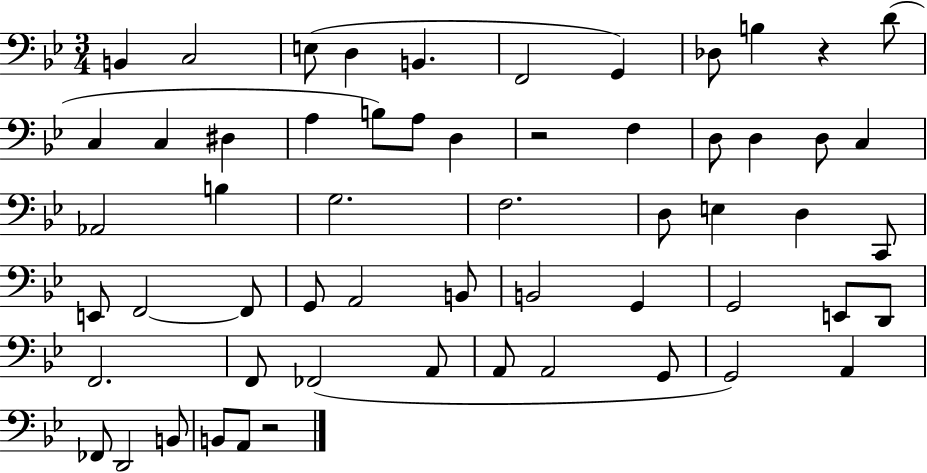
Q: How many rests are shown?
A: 3